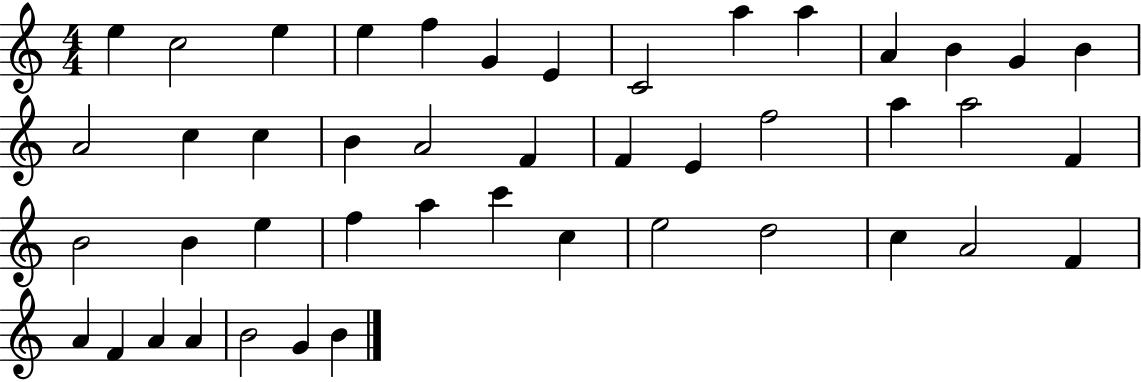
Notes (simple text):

E5/q C5/h E5/q E5/q F5/q G4/q E4/q C4/h A5/q A5/q A4/q B4/q G4/q B4/q A4/h C5/q C5/q B4/q A4/h F4/q F4/q E4/q F5/h A5/q A5/h F4/q B4/h B4/q E5/q F5/q A5/q C6/q C5/q E5/h D5/h C5/q A4/h F4/q A4/q F4/q A4/q A4/q B4/h G4/q B4/q